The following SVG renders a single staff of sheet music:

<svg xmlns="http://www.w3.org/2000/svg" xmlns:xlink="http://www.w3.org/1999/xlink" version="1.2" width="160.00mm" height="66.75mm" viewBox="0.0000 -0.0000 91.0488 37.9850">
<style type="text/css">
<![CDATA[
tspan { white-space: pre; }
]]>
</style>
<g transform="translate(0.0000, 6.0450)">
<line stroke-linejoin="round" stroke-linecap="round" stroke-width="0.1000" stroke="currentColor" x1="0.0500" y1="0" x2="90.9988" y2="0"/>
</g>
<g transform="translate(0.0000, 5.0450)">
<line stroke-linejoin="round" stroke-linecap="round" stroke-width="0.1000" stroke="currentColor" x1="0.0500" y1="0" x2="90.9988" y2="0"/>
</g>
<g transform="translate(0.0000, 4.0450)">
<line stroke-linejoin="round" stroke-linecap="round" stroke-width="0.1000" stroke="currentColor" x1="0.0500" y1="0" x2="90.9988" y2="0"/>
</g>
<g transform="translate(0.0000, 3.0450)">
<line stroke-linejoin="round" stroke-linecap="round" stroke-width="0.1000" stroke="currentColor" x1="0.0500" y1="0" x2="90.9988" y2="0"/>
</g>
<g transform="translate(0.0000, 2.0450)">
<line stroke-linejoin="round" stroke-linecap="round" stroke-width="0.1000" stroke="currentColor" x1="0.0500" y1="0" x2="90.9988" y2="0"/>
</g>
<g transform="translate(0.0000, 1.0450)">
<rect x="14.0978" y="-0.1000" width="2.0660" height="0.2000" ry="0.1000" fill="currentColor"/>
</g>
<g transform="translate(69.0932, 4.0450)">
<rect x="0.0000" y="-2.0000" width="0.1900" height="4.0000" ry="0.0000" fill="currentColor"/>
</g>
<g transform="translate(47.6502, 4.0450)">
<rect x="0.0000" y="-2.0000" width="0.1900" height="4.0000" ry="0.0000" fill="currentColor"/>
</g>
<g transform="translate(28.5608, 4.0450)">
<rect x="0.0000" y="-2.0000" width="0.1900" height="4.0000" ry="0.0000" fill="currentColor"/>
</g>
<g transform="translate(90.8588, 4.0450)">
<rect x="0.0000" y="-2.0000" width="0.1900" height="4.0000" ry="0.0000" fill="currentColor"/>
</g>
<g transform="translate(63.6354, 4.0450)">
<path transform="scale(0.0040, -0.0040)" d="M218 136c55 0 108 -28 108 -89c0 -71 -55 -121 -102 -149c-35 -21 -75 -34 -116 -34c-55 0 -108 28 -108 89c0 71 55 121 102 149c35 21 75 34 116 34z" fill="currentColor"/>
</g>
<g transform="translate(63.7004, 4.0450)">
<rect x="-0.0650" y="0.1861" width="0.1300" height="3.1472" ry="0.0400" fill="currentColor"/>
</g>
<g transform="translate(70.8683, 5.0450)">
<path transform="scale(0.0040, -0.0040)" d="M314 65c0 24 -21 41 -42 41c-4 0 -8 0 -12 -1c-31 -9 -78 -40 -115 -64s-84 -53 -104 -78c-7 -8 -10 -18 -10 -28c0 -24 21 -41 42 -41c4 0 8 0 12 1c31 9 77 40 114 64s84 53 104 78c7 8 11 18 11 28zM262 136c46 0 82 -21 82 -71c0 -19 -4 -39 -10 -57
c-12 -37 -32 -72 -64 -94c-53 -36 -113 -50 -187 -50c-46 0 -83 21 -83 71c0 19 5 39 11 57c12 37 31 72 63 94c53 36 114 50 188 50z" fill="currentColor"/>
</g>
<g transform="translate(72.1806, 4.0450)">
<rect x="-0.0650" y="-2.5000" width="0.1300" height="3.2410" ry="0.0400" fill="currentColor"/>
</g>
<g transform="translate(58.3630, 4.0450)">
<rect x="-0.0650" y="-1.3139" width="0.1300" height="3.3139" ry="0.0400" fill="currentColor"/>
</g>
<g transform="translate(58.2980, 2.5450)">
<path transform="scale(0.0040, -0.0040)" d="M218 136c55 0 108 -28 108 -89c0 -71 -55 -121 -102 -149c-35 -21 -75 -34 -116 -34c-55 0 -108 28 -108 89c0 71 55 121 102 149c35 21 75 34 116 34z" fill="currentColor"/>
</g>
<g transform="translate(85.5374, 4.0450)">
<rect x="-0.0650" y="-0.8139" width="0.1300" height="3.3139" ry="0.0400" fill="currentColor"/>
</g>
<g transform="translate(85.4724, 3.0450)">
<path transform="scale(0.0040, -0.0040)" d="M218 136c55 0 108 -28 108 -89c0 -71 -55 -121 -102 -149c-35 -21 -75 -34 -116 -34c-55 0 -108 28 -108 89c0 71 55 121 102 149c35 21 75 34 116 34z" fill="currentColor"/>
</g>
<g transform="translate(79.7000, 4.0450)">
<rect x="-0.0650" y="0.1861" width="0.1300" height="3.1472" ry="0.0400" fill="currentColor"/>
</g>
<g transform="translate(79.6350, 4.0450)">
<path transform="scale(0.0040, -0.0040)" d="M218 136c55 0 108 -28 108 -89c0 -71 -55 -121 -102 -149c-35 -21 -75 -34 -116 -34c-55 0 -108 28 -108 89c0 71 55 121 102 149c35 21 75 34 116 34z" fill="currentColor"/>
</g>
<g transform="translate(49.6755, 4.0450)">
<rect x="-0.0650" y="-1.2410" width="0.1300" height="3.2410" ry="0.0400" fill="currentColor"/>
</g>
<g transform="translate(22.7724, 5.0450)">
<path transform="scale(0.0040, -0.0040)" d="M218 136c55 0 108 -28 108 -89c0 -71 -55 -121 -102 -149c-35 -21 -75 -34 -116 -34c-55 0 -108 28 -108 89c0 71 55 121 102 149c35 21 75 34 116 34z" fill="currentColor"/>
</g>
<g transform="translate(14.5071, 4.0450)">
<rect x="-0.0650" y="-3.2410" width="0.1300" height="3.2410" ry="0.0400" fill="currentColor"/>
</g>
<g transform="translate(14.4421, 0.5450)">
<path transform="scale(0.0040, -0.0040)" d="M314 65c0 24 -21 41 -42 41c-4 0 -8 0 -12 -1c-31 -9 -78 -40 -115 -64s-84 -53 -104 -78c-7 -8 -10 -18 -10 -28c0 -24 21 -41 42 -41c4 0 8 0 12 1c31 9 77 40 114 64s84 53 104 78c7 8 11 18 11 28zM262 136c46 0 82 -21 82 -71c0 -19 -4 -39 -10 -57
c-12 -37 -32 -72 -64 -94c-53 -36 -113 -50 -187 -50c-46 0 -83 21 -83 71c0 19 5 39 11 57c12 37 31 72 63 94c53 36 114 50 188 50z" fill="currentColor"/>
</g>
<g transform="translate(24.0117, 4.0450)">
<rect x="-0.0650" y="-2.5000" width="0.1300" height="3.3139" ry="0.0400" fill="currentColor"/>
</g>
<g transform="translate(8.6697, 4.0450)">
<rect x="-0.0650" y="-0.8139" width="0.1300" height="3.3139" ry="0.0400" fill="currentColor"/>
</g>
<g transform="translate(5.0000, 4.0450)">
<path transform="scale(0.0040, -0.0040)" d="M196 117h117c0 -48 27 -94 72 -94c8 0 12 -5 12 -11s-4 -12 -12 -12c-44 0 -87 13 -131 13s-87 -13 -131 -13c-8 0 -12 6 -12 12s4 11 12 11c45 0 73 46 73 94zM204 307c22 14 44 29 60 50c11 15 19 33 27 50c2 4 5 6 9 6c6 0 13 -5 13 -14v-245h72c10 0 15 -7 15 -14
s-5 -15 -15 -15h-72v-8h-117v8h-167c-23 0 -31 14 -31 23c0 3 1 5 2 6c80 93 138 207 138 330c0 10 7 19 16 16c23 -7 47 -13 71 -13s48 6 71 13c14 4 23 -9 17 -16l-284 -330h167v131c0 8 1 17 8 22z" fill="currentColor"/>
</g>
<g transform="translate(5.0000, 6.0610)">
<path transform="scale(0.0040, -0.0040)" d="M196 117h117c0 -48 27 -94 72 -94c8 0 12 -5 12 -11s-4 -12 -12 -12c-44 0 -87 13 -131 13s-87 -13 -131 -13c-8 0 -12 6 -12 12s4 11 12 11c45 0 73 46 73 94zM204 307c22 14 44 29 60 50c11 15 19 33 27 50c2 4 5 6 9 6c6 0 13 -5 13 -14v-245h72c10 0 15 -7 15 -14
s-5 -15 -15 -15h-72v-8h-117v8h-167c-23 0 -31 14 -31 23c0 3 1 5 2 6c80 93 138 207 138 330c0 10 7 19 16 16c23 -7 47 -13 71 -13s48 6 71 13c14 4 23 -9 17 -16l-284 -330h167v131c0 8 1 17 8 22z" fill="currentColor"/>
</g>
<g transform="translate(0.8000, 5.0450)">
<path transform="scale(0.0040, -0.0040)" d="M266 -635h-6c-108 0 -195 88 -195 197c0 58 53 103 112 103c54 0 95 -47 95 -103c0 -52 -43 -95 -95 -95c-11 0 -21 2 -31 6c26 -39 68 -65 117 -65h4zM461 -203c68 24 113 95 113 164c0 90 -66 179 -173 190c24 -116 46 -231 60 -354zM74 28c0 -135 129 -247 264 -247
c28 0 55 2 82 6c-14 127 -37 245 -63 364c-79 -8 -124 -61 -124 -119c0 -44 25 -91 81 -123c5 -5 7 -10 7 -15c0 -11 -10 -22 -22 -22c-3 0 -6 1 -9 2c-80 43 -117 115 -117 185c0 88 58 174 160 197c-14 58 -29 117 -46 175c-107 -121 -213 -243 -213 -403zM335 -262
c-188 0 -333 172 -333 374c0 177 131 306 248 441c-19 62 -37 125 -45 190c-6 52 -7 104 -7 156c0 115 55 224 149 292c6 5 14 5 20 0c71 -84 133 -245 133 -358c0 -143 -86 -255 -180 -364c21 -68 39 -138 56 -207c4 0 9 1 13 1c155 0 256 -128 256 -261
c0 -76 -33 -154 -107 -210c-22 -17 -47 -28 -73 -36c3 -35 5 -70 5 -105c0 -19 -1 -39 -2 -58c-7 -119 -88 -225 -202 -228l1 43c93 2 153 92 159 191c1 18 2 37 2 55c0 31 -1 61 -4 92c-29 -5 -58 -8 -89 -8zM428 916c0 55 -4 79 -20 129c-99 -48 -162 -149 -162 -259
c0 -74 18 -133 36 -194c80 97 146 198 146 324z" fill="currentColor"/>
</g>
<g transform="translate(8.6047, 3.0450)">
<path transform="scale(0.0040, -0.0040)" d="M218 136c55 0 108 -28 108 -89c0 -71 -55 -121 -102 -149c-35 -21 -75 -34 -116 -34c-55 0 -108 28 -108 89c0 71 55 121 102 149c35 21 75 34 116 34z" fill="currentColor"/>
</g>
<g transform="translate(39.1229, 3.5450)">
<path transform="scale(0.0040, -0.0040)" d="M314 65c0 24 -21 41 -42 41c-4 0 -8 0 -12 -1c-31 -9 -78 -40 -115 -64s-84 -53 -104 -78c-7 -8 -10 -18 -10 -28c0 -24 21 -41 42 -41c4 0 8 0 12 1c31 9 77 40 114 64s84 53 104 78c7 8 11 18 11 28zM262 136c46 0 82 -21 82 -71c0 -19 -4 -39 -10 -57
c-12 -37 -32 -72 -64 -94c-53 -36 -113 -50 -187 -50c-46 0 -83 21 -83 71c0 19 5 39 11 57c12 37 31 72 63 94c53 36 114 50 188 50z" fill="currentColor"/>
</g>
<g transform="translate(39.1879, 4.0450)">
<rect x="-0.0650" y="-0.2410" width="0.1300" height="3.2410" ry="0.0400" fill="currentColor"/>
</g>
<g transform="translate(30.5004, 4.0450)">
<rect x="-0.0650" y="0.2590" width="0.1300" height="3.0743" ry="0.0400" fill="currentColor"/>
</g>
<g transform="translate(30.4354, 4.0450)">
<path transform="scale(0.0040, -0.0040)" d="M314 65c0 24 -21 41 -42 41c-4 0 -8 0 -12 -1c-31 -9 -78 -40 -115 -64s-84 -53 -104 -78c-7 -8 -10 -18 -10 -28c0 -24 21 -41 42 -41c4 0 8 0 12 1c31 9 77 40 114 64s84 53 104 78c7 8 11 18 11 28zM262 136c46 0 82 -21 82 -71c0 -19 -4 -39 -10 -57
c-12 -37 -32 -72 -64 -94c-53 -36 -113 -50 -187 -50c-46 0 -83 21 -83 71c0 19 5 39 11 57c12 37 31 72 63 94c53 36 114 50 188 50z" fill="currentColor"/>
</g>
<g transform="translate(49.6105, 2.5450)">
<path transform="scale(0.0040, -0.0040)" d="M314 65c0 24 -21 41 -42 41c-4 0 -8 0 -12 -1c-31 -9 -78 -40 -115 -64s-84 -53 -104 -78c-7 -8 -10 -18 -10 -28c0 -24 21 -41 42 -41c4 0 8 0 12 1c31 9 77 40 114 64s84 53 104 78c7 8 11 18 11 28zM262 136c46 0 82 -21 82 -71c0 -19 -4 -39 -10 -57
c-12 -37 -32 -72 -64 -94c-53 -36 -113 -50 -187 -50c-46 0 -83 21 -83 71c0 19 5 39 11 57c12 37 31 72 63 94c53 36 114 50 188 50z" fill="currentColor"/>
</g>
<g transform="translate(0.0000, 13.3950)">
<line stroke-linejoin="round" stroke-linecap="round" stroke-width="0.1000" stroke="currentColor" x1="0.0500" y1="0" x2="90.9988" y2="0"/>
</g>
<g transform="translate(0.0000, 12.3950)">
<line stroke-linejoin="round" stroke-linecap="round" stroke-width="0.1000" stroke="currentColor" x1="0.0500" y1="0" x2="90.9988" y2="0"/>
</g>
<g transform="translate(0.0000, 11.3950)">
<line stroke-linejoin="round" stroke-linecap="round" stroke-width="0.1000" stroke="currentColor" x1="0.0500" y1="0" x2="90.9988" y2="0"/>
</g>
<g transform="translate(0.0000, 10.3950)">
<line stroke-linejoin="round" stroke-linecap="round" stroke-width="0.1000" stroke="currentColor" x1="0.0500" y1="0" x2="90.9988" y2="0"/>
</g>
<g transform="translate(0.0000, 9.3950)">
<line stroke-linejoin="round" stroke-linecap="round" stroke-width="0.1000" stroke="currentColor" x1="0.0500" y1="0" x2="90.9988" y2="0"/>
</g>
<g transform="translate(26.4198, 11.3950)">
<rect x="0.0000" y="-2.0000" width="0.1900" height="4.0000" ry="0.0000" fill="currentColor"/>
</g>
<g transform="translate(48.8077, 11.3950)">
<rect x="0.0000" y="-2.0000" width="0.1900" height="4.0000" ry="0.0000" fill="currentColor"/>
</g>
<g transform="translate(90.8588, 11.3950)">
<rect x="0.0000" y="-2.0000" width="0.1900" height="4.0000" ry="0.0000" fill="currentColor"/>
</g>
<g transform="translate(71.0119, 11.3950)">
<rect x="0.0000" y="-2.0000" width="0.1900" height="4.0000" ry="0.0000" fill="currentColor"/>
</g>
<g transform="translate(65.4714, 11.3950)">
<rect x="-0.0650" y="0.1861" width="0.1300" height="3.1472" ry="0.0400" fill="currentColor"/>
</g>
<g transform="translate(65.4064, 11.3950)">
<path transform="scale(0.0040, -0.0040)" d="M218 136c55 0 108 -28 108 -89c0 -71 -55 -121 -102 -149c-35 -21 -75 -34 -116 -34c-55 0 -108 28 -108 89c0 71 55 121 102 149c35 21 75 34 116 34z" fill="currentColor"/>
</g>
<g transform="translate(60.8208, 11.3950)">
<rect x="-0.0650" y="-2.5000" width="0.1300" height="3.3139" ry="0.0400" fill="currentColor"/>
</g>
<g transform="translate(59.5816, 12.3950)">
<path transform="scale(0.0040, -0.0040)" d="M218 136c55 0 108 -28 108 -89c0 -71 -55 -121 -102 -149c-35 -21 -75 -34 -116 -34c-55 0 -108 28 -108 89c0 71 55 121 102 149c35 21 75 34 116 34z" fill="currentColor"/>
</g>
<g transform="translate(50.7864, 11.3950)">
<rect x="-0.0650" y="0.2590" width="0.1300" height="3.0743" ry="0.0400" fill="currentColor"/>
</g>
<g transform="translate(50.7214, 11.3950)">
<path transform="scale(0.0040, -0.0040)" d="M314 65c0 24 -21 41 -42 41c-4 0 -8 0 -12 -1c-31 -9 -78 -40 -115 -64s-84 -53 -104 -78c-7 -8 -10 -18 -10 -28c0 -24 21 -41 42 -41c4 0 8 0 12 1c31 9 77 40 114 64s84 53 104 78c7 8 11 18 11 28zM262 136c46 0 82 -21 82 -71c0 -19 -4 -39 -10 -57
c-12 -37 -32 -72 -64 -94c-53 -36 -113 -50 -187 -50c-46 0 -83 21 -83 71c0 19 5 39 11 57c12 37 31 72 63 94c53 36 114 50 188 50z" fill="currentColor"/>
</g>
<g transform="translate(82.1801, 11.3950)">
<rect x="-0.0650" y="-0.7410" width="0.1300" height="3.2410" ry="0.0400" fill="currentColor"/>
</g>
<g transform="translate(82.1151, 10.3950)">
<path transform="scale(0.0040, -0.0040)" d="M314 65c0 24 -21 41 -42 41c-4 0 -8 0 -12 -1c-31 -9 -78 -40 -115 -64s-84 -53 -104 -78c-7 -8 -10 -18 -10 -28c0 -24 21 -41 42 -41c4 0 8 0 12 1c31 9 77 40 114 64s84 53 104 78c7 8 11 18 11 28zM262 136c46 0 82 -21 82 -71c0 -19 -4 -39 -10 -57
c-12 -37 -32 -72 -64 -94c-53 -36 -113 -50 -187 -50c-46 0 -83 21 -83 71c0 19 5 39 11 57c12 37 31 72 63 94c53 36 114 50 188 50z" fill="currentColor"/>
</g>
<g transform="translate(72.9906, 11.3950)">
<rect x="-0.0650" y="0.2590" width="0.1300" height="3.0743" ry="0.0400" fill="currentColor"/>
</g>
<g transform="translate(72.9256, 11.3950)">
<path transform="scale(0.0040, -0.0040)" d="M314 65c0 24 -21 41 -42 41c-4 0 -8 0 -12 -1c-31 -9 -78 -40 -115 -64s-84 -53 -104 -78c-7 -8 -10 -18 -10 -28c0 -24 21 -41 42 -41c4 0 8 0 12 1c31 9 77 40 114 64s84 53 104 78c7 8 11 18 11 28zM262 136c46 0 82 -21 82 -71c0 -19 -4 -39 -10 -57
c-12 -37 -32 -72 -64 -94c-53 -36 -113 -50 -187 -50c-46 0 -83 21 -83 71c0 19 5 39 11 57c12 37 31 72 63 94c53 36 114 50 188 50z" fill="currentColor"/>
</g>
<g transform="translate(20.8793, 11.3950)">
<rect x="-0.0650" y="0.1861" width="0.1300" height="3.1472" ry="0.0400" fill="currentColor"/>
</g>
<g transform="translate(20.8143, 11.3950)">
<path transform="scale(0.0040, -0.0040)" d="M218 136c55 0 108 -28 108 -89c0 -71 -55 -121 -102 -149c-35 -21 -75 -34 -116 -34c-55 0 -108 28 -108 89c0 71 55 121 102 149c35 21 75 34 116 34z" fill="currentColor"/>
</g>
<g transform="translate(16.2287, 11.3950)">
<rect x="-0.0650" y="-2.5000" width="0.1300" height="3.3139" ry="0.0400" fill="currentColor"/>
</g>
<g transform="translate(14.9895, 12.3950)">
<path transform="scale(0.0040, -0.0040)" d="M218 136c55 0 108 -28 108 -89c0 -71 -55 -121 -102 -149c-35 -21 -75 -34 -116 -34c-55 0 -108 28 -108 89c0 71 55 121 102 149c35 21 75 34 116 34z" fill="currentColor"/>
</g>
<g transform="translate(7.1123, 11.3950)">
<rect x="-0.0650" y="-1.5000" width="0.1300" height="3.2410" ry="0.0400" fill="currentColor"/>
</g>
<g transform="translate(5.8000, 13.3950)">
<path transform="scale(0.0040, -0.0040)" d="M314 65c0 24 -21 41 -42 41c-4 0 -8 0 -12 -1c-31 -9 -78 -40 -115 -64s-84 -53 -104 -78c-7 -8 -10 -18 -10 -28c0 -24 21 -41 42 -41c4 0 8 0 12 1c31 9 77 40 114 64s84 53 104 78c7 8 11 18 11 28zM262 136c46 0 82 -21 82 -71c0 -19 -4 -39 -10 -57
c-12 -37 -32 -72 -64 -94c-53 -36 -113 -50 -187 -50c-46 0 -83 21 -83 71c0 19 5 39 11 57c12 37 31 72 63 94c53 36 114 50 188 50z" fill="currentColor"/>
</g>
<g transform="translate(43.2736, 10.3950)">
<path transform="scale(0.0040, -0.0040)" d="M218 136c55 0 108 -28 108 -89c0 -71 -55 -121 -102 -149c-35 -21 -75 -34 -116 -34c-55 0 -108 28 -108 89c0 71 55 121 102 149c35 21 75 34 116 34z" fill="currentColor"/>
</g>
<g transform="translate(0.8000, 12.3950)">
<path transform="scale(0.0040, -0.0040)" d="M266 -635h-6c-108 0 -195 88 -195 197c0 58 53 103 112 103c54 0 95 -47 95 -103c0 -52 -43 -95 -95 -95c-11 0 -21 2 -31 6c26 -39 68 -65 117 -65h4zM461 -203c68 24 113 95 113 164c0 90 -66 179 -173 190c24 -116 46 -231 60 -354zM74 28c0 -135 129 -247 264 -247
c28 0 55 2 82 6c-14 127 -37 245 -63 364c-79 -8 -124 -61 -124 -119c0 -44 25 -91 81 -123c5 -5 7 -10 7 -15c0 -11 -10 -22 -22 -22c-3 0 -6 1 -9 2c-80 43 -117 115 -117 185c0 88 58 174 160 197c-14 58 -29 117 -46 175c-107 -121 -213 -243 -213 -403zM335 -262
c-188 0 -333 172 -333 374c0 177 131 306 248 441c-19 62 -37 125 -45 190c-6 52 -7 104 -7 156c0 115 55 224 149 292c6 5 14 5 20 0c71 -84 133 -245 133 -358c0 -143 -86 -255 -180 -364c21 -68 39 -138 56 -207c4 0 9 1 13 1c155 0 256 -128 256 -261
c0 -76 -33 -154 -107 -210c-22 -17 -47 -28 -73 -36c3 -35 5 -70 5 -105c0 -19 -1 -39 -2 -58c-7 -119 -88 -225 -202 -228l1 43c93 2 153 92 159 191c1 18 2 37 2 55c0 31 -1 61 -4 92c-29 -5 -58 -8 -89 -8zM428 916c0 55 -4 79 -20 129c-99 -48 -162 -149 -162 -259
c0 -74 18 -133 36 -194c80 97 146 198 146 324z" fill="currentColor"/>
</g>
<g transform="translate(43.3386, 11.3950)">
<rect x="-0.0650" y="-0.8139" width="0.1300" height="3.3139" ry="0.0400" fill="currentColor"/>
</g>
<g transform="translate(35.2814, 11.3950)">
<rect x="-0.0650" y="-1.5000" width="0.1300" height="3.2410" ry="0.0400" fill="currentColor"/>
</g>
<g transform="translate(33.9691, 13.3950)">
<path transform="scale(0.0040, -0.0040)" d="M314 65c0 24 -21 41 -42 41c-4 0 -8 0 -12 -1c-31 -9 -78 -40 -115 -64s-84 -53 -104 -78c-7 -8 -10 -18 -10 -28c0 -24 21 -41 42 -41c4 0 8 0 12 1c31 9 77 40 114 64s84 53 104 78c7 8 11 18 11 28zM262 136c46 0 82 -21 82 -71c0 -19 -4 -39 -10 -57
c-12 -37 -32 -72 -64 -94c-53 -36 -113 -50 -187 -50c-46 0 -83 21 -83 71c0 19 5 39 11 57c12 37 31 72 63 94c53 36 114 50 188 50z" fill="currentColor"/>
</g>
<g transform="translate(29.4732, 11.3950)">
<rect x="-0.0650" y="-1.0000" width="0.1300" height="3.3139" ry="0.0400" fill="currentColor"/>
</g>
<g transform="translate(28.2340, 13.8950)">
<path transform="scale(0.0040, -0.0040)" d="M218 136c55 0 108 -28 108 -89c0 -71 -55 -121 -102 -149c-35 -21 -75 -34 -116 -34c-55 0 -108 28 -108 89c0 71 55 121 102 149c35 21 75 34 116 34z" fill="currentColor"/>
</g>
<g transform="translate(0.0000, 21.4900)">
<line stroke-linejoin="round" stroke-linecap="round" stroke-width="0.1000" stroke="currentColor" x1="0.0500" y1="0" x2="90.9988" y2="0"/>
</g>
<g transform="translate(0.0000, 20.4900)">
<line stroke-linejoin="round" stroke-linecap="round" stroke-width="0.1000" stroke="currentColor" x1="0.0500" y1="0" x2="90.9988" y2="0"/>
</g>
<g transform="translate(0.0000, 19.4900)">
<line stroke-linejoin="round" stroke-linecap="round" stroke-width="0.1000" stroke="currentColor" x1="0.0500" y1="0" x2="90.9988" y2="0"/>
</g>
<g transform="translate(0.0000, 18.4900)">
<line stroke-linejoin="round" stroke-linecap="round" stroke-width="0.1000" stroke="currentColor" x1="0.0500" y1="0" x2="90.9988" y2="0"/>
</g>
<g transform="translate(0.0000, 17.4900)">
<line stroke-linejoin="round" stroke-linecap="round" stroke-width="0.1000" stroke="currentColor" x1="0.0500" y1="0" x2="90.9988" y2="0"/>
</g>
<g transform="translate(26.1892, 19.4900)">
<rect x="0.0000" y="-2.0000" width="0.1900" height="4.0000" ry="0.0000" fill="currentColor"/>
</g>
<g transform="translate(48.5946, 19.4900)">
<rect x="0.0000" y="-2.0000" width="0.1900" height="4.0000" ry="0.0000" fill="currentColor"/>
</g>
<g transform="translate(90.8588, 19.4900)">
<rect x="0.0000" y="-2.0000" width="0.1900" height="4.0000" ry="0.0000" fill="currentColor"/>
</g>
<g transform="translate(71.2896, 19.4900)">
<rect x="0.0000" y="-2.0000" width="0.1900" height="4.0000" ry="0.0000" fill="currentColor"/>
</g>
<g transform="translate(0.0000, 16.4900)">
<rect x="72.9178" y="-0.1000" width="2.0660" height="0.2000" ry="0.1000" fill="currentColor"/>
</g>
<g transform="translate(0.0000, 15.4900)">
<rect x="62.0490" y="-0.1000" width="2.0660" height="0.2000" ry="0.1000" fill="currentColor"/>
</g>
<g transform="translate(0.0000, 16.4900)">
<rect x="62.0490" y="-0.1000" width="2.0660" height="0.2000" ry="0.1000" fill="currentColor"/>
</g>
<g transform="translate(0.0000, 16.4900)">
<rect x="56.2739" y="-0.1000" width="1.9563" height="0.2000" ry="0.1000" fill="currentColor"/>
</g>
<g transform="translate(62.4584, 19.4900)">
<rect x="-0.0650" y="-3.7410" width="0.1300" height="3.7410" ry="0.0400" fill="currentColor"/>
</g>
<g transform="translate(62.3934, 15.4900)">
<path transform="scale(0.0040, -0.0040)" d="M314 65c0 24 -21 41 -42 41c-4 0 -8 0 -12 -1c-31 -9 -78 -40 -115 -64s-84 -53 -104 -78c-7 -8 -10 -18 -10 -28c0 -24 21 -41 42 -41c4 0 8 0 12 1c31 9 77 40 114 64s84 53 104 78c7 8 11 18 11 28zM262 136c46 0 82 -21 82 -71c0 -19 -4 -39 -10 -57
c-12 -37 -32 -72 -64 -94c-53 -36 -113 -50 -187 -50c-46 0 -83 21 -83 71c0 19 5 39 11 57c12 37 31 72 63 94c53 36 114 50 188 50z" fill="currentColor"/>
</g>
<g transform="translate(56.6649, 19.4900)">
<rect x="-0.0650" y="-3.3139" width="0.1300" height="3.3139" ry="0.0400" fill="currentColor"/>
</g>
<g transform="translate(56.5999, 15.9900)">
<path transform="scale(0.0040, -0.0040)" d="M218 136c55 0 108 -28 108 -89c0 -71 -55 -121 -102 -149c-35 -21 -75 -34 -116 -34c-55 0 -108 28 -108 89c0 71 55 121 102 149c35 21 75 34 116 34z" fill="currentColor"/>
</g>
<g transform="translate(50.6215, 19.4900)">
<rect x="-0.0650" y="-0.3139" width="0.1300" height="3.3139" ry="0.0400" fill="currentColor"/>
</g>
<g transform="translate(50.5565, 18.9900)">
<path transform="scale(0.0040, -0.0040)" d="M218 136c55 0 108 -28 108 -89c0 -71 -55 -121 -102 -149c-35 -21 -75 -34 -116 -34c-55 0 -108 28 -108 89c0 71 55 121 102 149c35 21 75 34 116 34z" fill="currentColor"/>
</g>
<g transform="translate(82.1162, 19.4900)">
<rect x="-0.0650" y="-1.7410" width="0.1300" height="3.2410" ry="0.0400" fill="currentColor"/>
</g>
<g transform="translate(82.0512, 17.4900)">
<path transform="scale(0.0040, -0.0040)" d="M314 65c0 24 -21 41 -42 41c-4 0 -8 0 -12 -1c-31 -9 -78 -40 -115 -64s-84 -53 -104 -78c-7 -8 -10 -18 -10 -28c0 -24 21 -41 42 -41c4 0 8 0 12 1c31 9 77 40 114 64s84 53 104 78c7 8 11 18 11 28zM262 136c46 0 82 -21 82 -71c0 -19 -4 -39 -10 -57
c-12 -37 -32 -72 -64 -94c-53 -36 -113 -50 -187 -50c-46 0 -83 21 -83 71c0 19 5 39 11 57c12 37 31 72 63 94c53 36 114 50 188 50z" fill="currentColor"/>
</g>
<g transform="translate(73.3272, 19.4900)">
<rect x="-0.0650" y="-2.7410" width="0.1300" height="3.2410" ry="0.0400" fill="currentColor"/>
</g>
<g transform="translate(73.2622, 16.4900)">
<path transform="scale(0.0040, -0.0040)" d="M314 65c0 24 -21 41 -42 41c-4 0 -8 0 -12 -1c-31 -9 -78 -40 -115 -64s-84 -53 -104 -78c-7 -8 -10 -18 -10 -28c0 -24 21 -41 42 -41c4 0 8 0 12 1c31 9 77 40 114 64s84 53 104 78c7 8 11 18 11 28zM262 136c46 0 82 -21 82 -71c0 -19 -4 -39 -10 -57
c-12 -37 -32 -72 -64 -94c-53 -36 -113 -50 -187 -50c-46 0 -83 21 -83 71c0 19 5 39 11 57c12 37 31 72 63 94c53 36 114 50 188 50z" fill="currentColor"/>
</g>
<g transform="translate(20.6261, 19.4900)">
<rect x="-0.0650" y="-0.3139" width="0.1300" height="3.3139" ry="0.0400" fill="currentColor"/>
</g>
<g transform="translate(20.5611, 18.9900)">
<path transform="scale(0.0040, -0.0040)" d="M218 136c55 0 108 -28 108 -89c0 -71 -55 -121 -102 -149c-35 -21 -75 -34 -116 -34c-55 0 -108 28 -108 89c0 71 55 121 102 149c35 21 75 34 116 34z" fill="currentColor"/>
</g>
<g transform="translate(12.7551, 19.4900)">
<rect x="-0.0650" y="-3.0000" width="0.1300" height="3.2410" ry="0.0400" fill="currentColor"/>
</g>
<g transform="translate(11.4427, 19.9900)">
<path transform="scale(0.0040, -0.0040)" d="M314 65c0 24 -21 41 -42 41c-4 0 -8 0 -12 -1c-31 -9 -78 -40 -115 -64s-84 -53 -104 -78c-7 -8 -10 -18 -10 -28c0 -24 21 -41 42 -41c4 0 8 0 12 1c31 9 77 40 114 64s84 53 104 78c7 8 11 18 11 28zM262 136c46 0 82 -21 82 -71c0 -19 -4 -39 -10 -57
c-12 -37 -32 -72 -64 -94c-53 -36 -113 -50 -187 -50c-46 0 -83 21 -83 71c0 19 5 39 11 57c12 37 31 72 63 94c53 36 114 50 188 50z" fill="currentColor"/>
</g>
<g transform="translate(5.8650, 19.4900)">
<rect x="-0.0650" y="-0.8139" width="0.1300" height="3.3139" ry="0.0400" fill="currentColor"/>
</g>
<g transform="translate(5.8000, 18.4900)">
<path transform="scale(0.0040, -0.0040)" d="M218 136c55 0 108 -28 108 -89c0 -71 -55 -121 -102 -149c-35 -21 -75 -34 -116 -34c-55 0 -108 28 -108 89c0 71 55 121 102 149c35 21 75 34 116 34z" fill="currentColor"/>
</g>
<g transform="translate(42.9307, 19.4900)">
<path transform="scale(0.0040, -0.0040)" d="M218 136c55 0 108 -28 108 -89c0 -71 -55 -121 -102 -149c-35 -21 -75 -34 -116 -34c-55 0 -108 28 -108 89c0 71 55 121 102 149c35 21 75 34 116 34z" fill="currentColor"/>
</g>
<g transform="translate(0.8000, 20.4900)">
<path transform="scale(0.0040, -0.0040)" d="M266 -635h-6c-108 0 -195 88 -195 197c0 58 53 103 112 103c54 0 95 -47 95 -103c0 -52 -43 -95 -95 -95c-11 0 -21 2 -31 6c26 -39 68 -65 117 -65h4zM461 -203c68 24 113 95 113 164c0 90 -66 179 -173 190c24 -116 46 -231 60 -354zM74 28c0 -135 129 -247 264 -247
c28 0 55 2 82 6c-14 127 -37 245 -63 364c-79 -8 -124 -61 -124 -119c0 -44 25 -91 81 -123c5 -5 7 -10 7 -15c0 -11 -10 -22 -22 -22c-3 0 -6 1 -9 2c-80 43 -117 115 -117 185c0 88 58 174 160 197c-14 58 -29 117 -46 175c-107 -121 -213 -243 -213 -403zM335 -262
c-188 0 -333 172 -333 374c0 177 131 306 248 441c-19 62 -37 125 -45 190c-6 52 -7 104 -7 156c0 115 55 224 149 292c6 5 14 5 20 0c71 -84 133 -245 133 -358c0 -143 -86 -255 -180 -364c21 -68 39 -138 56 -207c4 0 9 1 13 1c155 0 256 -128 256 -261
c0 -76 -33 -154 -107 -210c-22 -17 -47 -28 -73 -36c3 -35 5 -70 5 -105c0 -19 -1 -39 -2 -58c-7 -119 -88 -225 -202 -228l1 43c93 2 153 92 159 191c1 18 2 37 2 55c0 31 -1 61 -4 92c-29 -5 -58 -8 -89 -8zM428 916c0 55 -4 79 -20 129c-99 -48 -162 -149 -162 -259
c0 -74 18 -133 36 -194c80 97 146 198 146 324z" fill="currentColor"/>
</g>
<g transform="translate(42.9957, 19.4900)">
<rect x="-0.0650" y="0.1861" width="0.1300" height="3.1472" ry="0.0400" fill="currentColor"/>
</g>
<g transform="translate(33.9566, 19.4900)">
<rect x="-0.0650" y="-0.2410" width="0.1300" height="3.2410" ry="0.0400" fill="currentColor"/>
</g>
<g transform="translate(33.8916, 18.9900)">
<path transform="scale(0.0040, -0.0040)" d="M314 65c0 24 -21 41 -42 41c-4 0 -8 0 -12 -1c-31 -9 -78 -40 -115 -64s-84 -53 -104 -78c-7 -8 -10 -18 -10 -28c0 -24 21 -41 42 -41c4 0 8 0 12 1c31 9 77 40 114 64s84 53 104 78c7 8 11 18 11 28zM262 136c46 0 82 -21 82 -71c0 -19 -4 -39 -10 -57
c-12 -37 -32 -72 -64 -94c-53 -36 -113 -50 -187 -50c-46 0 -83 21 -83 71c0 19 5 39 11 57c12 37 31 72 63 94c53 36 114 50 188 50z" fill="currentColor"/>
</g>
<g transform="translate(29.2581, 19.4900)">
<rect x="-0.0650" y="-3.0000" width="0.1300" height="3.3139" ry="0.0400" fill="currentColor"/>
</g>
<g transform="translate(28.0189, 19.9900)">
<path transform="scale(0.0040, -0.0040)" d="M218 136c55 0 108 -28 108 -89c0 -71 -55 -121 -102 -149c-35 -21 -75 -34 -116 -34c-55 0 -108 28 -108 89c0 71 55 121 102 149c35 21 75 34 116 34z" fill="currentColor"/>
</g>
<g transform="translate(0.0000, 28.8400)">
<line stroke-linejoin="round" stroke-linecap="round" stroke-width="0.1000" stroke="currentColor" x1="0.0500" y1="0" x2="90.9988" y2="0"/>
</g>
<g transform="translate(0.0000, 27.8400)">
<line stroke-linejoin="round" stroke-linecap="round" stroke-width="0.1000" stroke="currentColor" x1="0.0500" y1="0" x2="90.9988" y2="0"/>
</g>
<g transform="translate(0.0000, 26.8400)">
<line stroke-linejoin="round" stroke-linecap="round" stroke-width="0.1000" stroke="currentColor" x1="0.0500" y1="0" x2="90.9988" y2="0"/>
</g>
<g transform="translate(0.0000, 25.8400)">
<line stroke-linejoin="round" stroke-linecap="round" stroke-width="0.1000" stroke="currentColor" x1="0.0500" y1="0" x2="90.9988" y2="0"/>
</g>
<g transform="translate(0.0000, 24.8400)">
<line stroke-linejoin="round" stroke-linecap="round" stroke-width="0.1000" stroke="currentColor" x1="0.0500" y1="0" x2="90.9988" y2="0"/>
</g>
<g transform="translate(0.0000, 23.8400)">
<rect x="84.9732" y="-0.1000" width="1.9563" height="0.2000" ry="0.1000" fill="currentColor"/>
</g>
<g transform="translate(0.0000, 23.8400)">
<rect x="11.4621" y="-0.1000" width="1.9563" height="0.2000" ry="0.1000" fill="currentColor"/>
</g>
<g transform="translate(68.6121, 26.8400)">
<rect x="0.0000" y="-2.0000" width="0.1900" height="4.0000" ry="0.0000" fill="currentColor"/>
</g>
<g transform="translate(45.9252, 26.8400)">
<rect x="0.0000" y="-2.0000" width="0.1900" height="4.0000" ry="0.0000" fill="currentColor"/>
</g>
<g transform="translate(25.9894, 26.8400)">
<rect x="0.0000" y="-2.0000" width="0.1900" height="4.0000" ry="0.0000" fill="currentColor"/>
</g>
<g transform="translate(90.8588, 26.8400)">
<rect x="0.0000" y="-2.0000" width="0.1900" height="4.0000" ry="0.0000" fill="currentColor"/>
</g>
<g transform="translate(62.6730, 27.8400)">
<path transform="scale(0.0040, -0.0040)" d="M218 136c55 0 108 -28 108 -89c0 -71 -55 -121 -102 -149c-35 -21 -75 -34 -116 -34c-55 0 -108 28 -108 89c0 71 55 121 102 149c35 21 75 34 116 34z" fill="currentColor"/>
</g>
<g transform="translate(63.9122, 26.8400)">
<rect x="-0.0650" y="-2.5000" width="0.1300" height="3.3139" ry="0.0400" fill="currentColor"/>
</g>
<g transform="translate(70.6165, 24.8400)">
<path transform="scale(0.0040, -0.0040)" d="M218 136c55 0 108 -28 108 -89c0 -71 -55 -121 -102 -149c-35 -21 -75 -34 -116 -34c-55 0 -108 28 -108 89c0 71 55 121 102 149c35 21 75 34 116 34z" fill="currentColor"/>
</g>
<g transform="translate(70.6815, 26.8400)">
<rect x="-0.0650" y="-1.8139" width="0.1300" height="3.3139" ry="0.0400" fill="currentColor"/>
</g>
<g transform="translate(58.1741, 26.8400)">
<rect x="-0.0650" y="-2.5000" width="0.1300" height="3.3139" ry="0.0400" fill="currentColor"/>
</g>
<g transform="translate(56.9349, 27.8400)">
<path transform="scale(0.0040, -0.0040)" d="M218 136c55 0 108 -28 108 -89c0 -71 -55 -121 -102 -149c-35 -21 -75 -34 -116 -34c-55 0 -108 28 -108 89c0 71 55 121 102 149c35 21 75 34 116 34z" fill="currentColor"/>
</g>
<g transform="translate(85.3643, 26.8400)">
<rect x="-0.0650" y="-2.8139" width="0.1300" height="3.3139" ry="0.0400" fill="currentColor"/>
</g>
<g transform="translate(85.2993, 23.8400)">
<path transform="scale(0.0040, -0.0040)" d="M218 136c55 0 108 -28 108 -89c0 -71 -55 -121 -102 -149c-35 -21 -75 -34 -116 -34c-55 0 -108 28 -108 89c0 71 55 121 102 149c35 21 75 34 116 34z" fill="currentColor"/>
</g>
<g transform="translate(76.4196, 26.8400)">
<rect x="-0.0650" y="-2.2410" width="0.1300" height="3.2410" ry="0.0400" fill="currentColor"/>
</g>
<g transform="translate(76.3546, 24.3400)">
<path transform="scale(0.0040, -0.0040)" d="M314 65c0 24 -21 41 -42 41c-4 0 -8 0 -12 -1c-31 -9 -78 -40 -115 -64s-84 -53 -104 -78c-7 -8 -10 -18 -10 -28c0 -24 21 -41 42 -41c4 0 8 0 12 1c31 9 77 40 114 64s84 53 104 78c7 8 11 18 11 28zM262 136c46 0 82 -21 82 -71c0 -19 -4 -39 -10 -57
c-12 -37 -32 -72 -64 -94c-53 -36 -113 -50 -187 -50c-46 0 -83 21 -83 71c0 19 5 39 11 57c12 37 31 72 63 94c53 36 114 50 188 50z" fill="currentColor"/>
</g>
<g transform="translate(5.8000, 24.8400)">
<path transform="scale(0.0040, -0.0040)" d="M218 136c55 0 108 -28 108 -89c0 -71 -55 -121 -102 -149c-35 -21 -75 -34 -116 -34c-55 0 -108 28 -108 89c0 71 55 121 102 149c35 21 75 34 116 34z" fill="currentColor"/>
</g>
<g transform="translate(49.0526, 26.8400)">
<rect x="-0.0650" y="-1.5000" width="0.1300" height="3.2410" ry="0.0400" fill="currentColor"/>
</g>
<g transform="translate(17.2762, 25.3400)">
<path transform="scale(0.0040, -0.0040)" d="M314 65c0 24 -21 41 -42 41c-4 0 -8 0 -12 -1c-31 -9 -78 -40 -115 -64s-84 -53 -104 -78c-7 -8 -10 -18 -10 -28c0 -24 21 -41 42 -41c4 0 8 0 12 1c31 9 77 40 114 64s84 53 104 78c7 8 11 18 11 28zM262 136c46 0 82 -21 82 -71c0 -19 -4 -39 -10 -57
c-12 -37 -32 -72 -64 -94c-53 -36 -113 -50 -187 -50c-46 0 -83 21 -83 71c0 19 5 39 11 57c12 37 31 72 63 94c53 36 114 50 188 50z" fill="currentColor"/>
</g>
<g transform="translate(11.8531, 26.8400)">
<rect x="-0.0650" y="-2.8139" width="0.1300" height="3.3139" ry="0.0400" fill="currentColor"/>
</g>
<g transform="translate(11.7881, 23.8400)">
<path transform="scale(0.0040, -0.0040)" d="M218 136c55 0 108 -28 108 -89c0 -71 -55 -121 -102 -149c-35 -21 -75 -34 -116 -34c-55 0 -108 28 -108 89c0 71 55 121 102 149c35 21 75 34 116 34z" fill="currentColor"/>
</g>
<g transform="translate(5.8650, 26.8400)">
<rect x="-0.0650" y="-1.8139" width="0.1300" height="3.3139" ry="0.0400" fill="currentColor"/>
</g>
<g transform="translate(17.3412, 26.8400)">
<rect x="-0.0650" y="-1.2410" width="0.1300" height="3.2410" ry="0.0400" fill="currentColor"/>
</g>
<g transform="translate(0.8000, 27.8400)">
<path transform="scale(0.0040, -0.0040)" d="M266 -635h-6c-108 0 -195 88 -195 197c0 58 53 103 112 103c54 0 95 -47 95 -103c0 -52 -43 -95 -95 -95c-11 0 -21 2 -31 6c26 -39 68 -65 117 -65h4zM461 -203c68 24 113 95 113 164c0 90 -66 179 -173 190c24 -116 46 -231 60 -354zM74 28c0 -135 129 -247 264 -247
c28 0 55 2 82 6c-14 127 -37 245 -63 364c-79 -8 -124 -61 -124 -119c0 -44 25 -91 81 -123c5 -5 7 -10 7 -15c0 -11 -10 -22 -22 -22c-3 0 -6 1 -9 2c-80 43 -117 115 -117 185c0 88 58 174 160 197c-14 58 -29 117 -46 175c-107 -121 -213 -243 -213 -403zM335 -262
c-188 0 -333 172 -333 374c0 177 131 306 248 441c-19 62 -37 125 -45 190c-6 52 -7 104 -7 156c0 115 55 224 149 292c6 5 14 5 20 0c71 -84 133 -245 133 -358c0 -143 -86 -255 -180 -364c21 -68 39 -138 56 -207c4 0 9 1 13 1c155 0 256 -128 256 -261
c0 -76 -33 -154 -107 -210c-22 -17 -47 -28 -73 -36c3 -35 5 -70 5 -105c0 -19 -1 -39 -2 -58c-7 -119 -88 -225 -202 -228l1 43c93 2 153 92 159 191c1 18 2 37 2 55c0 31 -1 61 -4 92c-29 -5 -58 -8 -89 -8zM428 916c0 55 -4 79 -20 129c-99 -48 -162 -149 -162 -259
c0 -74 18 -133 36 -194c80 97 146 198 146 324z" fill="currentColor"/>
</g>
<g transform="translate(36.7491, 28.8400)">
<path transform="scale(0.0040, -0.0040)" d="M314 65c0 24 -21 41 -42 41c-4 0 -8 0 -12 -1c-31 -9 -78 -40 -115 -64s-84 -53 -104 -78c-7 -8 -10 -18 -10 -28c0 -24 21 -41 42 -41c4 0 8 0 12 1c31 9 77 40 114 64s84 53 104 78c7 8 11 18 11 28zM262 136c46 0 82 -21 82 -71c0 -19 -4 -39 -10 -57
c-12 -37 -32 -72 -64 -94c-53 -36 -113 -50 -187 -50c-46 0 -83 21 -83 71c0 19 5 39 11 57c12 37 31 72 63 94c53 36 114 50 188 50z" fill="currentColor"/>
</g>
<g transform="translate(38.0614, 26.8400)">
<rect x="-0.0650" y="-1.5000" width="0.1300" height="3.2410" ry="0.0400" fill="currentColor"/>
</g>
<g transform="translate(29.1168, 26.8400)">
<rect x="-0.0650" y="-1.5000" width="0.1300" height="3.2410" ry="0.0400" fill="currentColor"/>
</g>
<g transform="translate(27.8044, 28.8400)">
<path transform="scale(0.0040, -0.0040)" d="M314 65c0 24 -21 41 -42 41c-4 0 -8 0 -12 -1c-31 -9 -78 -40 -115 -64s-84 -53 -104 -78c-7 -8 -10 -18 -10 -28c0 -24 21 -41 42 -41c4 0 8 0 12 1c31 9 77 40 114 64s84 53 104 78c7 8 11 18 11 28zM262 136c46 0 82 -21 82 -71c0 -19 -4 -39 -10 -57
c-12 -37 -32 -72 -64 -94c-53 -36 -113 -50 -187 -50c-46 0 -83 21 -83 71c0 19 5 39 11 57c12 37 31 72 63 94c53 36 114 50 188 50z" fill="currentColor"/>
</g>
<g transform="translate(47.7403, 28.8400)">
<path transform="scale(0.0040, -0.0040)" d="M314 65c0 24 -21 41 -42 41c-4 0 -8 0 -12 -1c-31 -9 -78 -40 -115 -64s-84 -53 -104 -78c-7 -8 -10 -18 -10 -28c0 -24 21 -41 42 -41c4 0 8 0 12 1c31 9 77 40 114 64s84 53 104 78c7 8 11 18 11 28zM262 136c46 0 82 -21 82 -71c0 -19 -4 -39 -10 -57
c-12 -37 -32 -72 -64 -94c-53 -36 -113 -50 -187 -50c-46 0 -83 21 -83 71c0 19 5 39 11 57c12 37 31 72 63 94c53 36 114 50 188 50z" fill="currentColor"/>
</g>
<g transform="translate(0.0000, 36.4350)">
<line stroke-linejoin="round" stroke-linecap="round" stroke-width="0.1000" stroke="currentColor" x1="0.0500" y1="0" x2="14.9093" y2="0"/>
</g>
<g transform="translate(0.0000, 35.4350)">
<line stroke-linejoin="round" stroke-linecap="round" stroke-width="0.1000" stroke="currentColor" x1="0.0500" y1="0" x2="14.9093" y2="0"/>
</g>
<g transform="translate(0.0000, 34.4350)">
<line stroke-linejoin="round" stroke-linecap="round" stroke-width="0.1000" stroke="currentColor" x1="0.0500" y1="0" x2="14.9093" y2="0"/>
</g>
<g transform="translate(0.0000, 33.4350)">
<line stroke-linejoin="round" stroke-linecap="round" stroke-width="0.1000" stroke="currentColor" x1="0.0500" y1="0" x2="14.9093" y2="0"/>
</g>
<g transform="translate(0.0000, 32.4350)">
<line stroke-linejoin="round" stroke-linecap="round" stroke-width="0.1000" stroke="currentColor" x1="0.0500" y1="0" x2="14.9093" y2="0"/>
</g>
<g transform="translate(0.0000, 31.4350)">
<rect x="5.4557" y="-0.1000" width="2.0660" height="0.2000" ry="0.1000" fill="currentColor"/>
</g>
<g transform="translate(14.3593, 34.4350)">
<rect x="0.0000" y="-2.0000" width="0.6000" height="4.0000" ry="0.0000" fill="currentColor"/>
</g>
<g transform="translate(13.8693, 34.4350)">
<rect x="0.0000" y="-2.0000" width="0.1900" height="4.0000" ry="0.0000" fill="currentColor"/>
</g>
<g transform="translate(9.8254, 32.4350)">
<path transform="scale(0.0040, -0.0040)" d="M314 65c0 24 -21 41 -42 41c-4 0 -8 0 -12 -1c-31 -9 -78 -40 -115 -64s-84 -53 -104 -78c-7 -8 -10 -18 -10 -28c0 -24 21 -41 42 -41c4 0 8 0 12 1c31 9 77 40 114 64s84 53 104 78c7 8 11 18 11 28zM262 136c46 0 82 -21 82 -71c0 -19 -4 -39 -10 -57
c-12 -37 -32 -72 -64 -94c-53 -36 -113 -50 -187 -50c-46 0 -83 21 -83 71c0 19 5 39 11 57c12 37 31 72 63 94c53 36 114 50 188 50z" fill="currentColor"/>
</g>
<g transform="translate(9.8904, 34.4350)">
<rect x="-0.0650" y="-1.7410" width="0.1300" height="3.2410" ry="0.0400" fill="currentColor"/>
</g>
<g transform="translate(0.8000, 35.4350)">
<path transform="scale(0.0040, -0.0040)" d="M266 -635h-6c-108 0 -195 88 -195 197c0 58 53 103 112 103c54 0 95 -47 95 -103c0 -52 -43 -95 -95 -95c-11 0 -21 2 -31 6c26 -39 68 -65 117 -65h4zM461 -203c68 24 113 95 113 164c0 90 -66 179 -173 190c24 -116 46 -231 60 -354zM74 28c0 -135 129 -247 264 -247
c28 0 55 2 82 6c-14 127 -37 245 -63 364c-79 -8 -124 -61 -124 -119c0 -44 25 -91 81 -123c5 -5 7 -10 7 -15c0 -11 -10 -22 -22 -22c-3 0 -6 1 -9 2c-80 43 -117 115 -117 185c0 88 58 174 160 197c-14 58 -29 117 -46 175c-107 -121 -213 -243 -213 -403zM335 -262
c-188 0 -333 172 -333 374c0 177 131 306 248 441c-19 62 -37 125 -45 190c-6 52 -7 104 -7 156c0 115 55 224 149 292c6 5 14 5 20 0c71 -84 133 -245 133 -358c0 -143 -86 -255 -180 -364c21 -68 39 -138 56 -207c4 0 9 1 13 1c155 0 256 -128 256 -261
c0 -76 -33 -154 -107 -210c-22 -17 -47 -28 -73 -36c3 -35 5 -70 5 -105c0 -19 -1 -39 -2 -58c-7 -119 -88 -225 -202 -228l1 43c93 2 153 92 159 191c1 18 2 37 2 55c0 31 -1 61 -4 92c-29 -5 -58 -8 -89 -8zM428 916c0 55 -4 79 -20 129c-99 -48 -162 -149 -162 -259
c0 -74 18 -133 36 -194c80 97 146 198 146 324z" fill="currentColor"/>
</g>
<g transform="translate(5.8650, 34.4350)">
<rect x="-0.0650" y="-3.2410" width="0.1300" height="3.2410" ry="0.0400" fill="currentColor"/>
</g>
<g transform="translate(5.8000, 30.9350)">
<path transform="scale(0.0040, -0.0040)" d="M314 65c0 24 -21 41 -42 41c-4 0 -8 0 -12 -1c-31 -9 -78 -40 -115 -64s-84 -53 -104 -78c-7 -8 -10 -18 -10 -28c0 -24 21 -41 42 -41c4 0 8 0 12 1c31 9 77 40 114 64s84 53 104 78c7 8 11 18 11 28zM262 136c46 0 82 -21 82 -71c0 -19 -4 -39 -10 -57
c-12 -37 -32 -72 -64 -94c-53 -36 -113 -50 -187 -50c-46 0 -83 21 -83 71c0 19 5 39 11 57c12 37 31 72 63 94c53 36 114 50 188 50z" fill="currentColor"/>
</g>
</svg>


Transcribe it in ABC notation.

X:1
T:
M:4/4
L:1/8
K:C
d2 b4 G2 | B4 c4 | e4 e2 B2 | G4 B2 d2 |
E4 G2 B2 | D2 E4 d2 | B4 G2 B2 | B4 d4 |
d2 A4 c2 | A2 c4 B2 | c2 b2 c'4 | a4 f4 |
f2 a2 e4 | E4 E4 | E4 G2 G2 | f2 g4 a2 |
b4 f4 |]